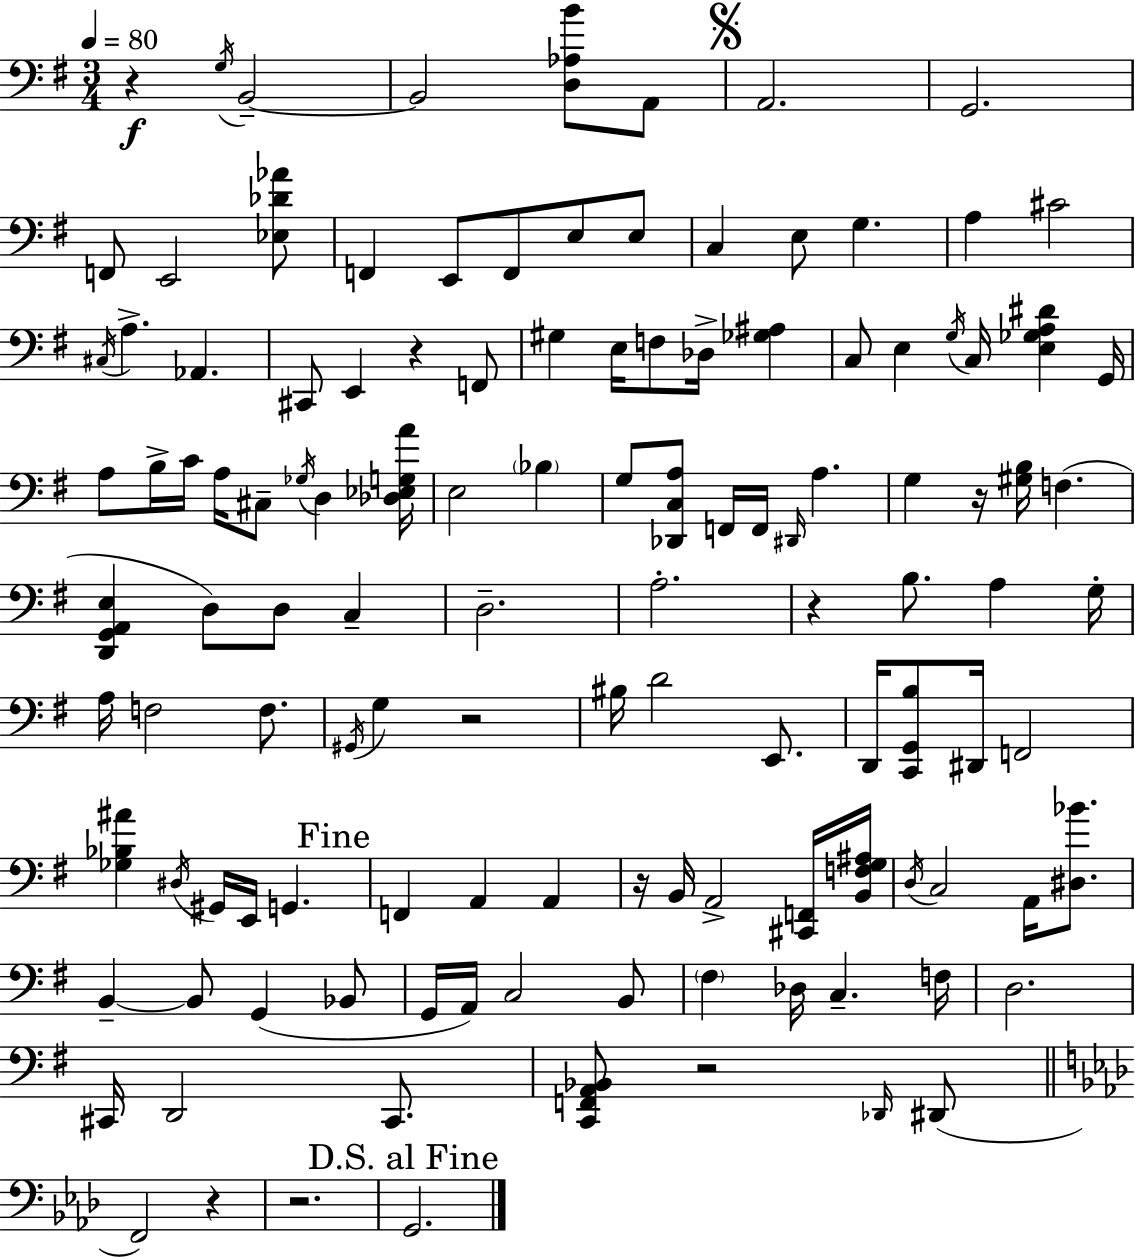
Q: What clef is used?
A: bass